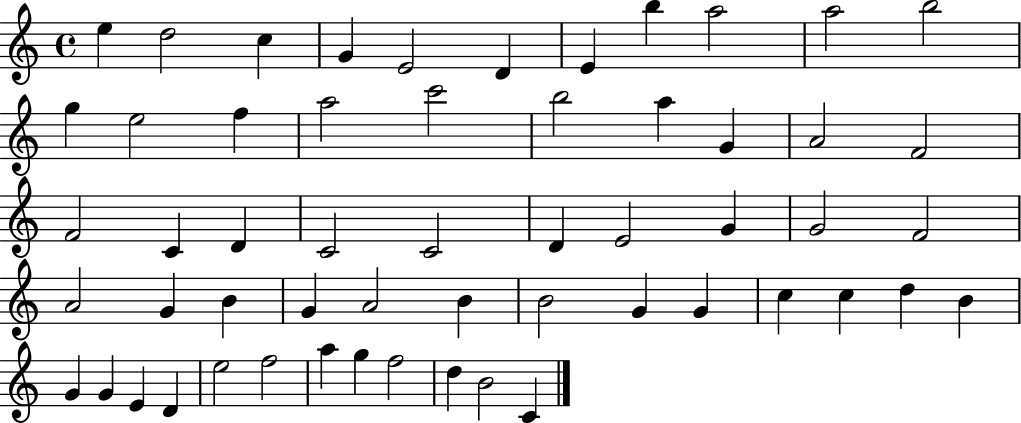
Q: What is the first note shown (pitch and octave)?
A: E5